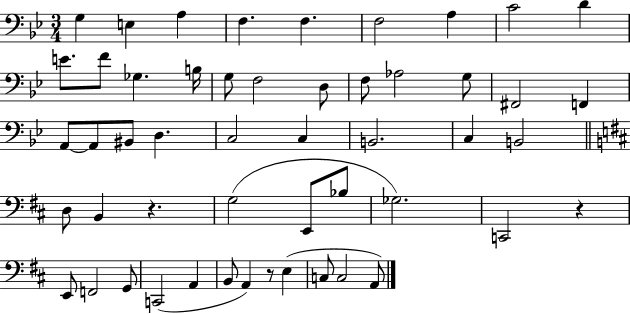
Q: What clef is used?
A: bass